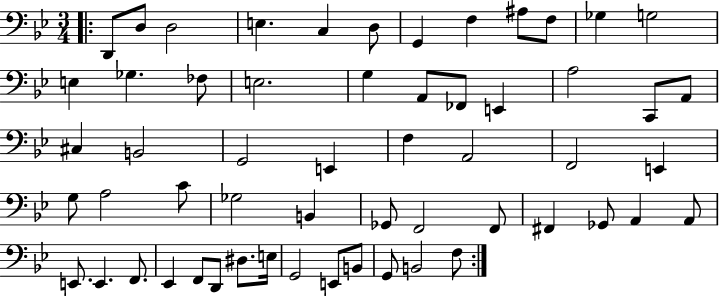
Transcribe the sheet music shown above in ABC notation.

X:1
T:
M:3/4
L:1/8
K:Bb clef=bass
|: D,, D, D,4 | =E,3 C,2 D, | G,,2 F,2 ^A, F, | _G,2 =G,4 |
=E,2 _G,3 _F, | =E,6 | G,2 A,, _F,, =E,,2 | A,4 C,, A,, |
^C,2 =B,,4 | G,,4 =E,,2 | F,2 A,,4 | F,,4 =E,,2 |
G, A,4 C | _G,4 =B,,2 | _G,, F,,4 F,, | ^F,,2 _G,, A,,2 A,, |
=E,,3/2 =E,,3 F,,3/2 | E,,2 F,, D,, ^D,3/2 =E,/2 | G,,4 =E,, =B,, | G,, =B,,4 F, :|